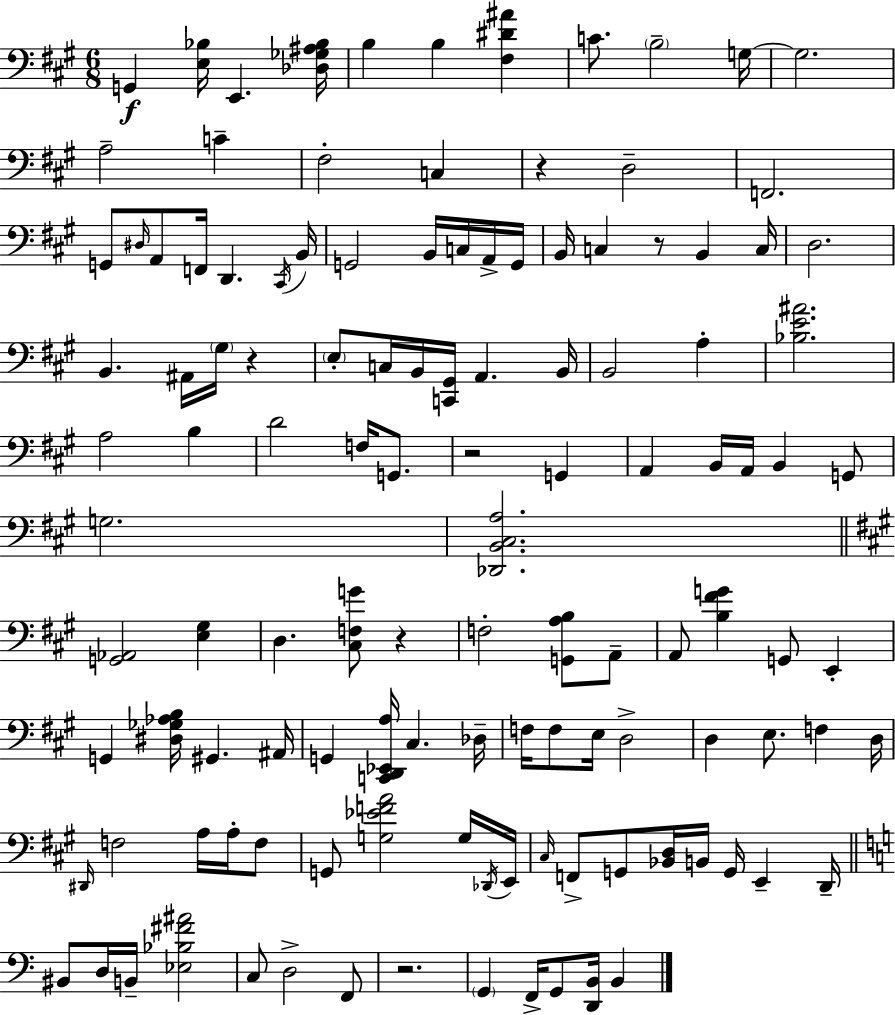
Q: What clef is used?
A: bass